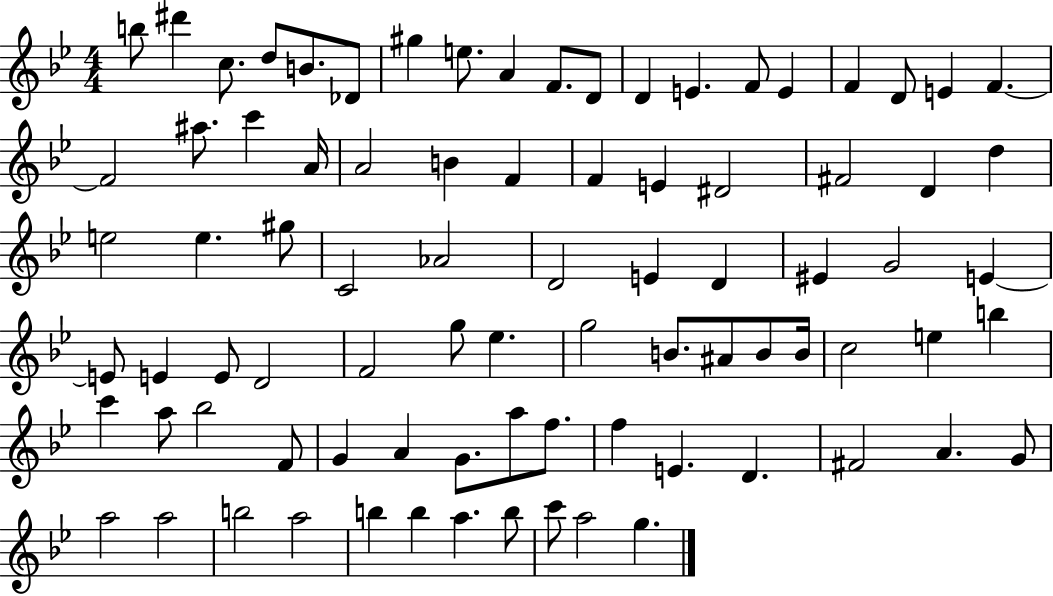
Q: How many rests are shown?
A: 0